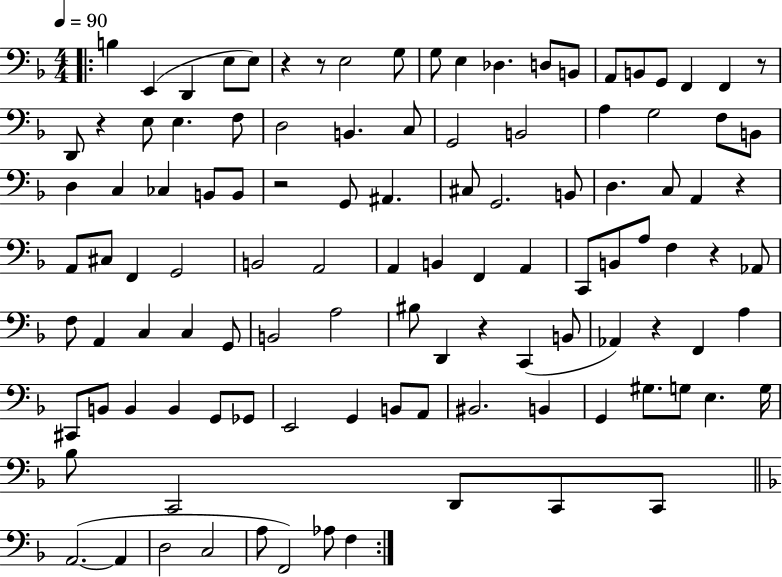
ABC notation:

X:1
T:
M:4/4
L:1/8
Q:1/4=90
K:F clef=bass
|: =B,2 (E,,2 D,,2 E, E,) | z2 z E,4 G, | G, E,2 _D,3 =D, =B,, | A,, =B,, G,, F,,2 F,,2 z |
D,, z2 E, E,3 F, | D,4 =B,,3 C, | G,,4 =B,,4 | A,2 G,4 F, =B,, |
D,2 C,2 _C,2 =B,, =B,, | z4 G,, ^A,,3 | ^C, G,,6 =B,, | D,3 C, A,,2 z2 |
A,, ^C, F,,2 G,,4 | =B,,4 A,,4 | A,,2 =B,,2 F,,2 A,,2 | C,, =B,, A, F,2 z2 _A,, |
F, A,,2 C,2 C,2 G,, | =B,,4 A,4 | ^B, D,,2 z2 (C,,2 =B,, | _A,,2) z2 F,,2 =A,2 |
^C,, =B,, =B,,2 =B,,2 G,, _G,, | E,,4 G,,2 =B,, A,, | ^B,,6 =B,,2 | G,,2 ^G,3/2 =G, E,3 =G,/2 |
B, C,,4 D,, C,, C,, ||
K:F clef=bass
(A,,6- A,,2 | D,4 C,4 | A, F,,4) _A, F,2 :|